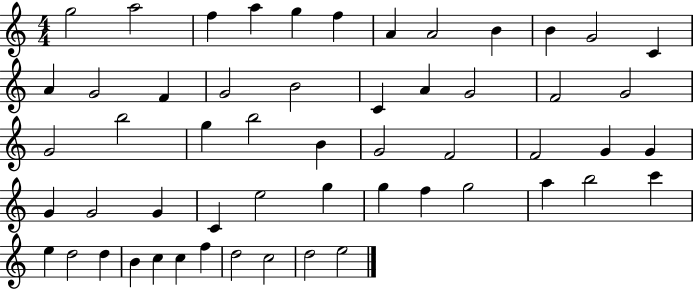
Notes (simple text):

G5/h A5/h F5/q A5/q G5/q F5/q A4/q A4/h B4/q B4/q G4/h C4/q A4/q G4/h F4/q G4/h B4/h C4/q A4/q G4/h F4/h G4/h G4/h B5/h G5/q B5/h B4/q G4/h F4/h F4/h G4/q G4/q G4/q G4/h G4/q C4/q E5/h G5/q G5/q F5/q G5/h A5/q B5/h C6/q E5/q D5/h D5/q B4/q C5/q C5/q F5/q D5/h C5/h D5/h E5/h